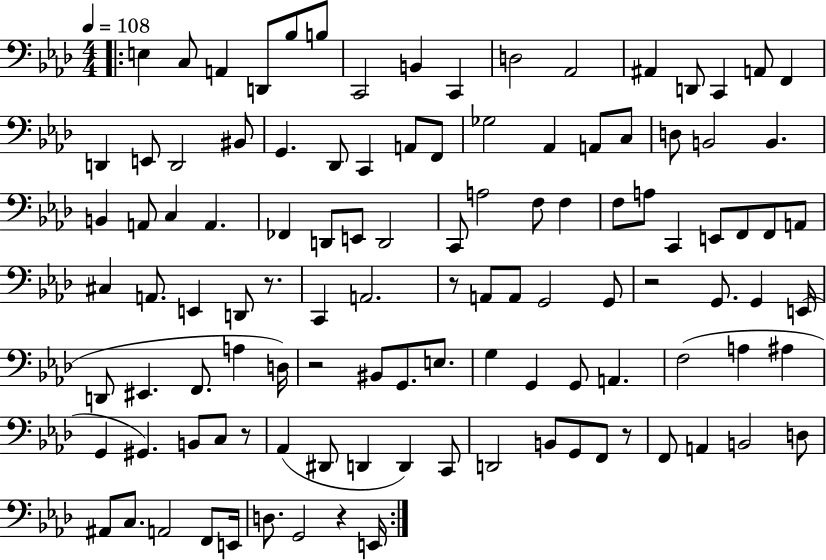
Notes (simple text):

E3/q C3/e A2/q D2/e Bb3/e B3/e C2/h B2/q C2/q D3/h Ab2/h A#2/q D2/e C2/q A2/e F2/q D2/q E2/e D2/h B#2/e G2/q. Db2/e C2/q A2/e F2/e Gb3/h Ab2/q A2/e C3/e D3/e B2/h B2/q. B2/q A2/e C3/q A2/q. Fb2/q D2/e E2/e D2/h C2/e A3/h F3/e F3/q F3/e A3/e C2/q E2/e F2/e F2/e A2/e C#3/q A2/e. E2/q D2/e R/e. C2/q A2/h. R/e A2/e A2/e G2/h G2/e R/h G2/e. G2/q E2/s D2/e E#2/q. F2/e. A3/q D3/s R/h B#2/e G2/e. E3/e. G3/q G2/q G2/e A2/q. F3/h A3/q A#3/q G2/q G#2/q. B2/e C3/e R/e Ab2/q D#2/e D2/q D2/q C2/e D2/h B2/e G2/e F2/e R/e F2/e A2/q B2/h D3/e A#2/e C3/e. A2/h F2/e E2/s D3/e. G2/h R/q E2/s